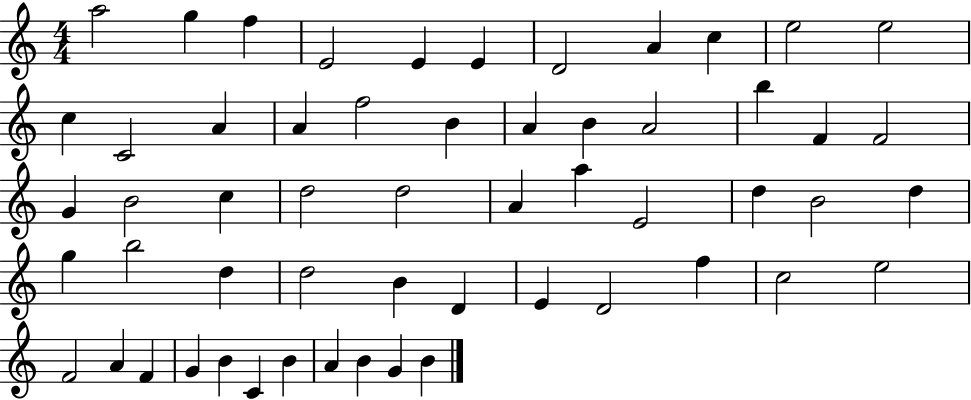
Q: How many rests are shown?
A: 0